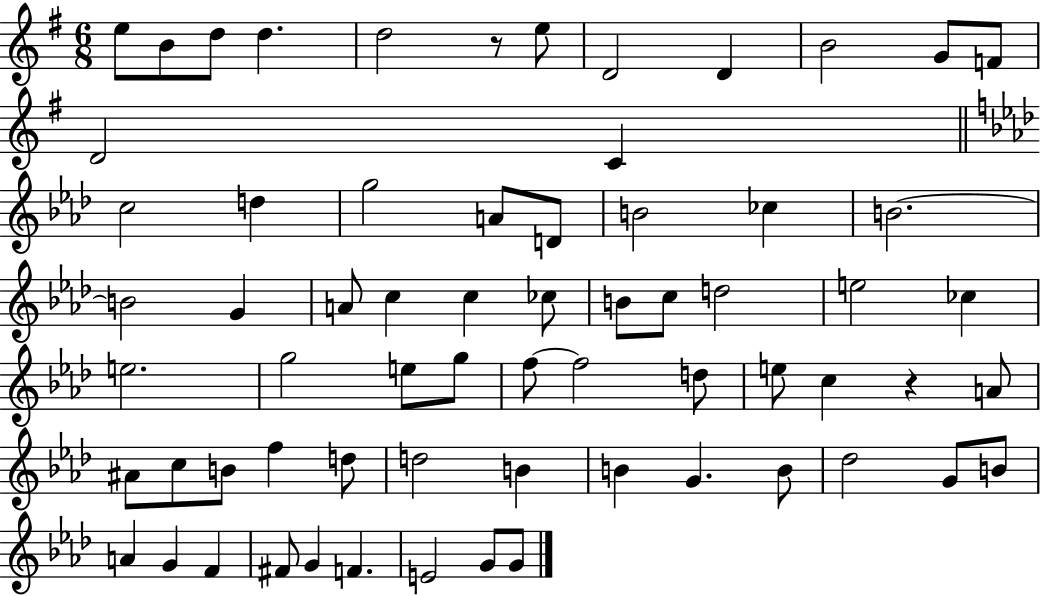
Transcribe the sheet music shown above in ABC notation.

X:1
T:
M:6/8
L:1/8
K:G
e B d d3 | d4 z e | D4 D2 | B4 G =F |
D4 C2 ||
K:Fm
c4 =d2 | g4 =A =D | =B4 _c2 | =B6- |
=B4 G2 | =A c2 c2 _c | =B c =d4 | =e4 _c2 |
=e6 | g4 =e g | f- f4 =d | =e c2 z2 =A |
^A c =B f2 =d | =d4 =B2 | =B2 G3 =B | d4 G =B |
=A2 G2 F2 | ^F G2 =F3 | =E4 G G |]